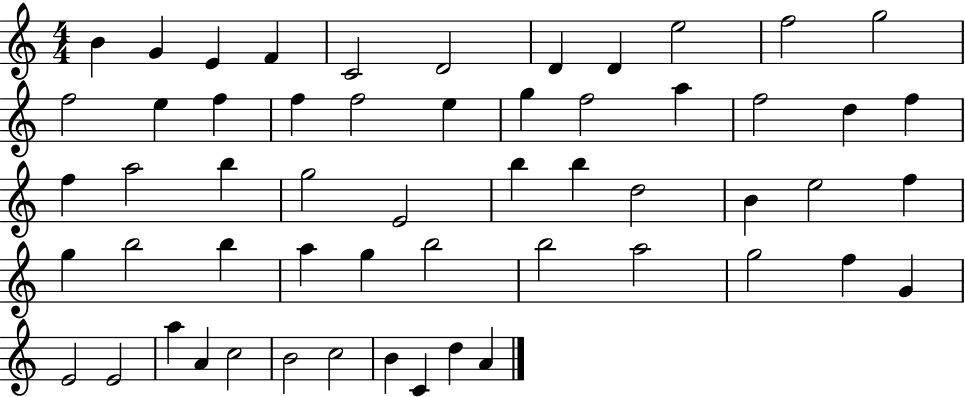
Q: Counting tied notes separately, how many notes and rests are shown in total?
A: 56